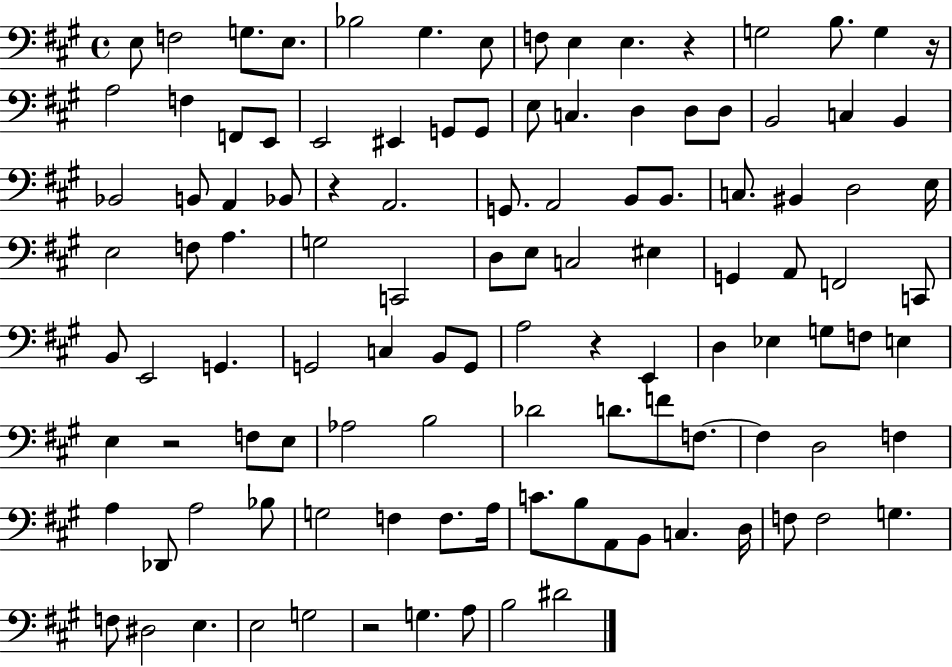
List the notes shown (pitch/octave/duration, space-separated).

E3/e F3/h G3/e. E3/e. Bb3/h G#3/q. E3/e F3/e E3/q E3/q. R/q G3/h B3/e. G3/q R/s A3/h F3/q F2/e E2/e E2/h E#2/q G2/e G2/e E3/e C3/q. D3/q D3/e D3/e B2/h C3/q B2/q Bb2/h B2/e A2/q Bb2/e R/q A2/h. G2/e. A2/h B2/e B2/e. C3/e. B#2/q D3/h E3/s E3/h F3/e A3/q. G3/h C2/h D3/e E3/e C3/h E#3/q G2/q A2/e F2/h C2/e B2/e E2/h G2/q. G2/h C3/q B2/e G2/e A3/h R/q E2/q D3/q Eb3/q G3/e F3/e E3/q E3/q R/h F3/e E3/e Ab3/h B3/h Db4/h D4/e. F4/e F3/e. F3/q D3/h F3/q A3/q Db2/e A3/h Bb3/e G3/h F3/q F3/e. A3/s C4/e. B3/e A2/e B2/e C3/q. D3/s F3/e F3/h G3/q. F3/e D#3/h E3/q. E3/h G3/h R/h G3/q. A3/e B3/h D#4/h